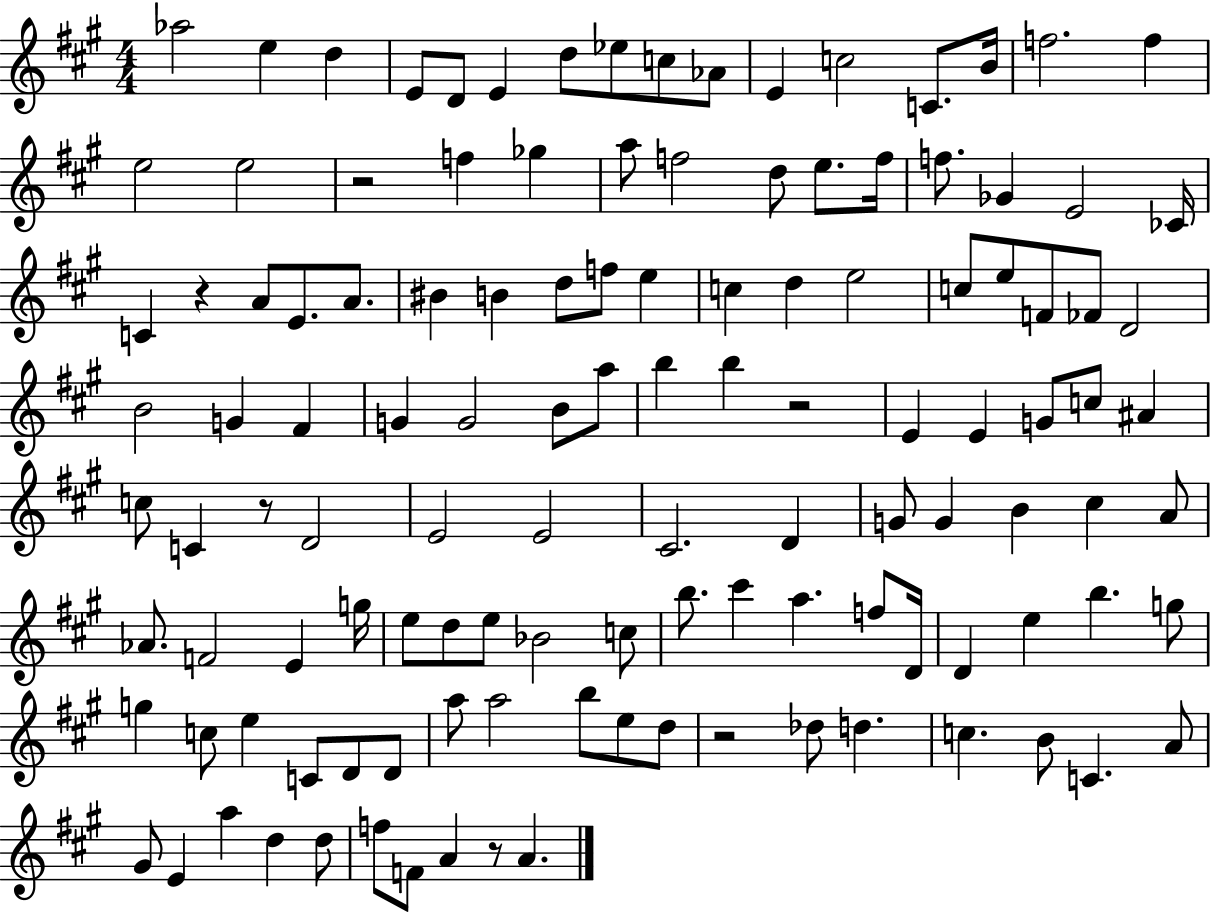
Ab5/h E5/q D5/q E4/e D4/e E4/q D5/e Eb5/e C5/e Ab4/e E4/q C5/h C4/e. B4/s F5/h. F5/q E5/h E5/h R/h F5/q Gb5/q A5/e F5/h D5/e E5/e. F5/s F5/e. Gb4/q E4/h Cb4/s C4/q R/q A4/e E4/e. A4/e. B#4/q B4/q D5/e F5/e E5/q C5/q D5/q E5/h C5/e E5/e F4/e Fb4/e D4/h B4/h G4/q F#4/q G4/q G4/h B4/e A5/e B5/q B5/q R/h E4/q E4/q G4/e C5/e A#4/q C5/e C4/q R/e D4/h E4/h E4/h C#4/h. D4/q G4/e G4/q B4/q C#5/q A4/e Ab4/e. F4/h E4/q G5/s E5/e D5/e E5/e Bb4/h C5/e B5/e. C#6/q A5/q. F5/e D4/s D4/q E5/q B5/q. G5/e G5/q C5/e E5/q C4/e D4/e D4/e A5/e A5/h B5/e E5/e D5/e R/h Db5/e D5/q. C5/q. B4/e C4/q. A4/e G#4/e E4/q A5/q D5/q D5/e F5/e F4/e A4/q R/e A4/q.